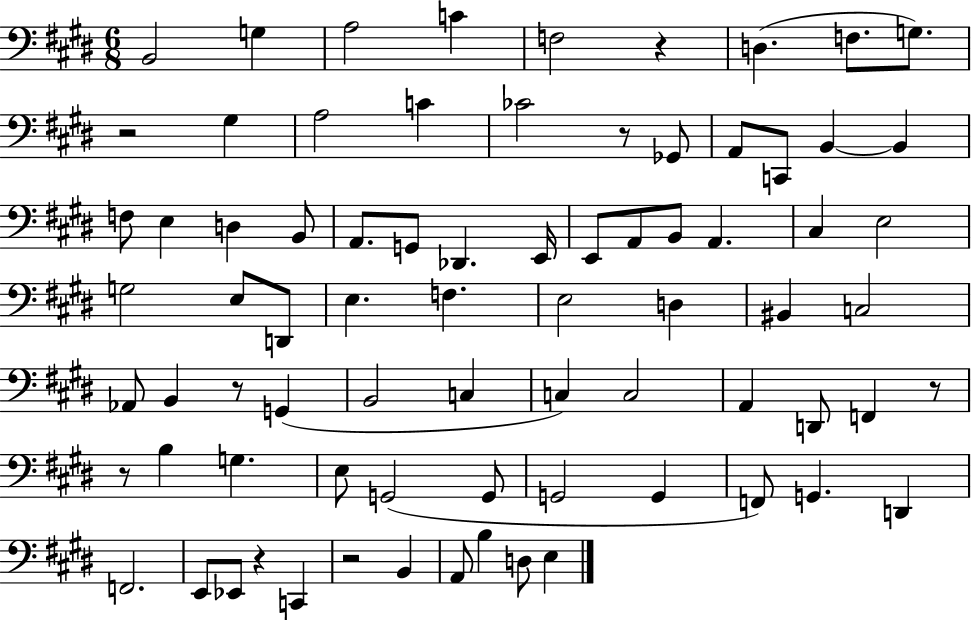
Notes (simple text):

B2/h G3/q A3/h C4/q F3/h R/q D3/q. F3/e. G3/e. R/h G#3/q A3/h C4/q Cb4/h R/e Gb2/e A2/e C2/e B2/q B2/q F3/e E3/q D3/q B2/e A2/e. G2/e Db2/q. E2/s E2/e A2/e B2/e A2/q. C#3/q E3/h G3/h E3/e D2/e E3/q. F3/q. E3/h D3/q B#2/q C3/h Ab2/e B2/q R/e G2/q B2/h C3/q C3/q C3/h A2/q D2/e F2/q R/e R/e B3/q G3/q. E3/e G2/h G2/e G2/h G2/q F2/e G2/q. D2/q F2/h. E2/e Eb2/e R/q C2/q R/h B2/q A2/e B3/q D3/e E3/q